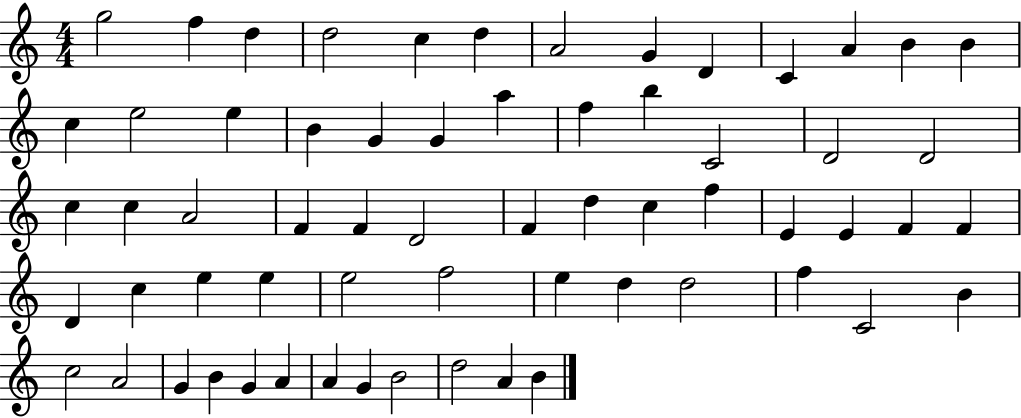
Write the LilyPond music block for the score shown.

{
  \clef treble
  \numericTimeSignature
  \time 4/4
  \key c \major
  g''2 f''4 d''4 | d''2 c''4 d''4 | a'2 g'4 d'4 | c'4 a'4 b'4 b'4 | \break c''4 e''2 e''4 | b'4 g'4 g'4 a''4 | f''4 b''4 c'2 | d'2 d'2 | \break c''4 c''4 a'2 | f'4 f'4 d'2 | f'4 d''4 c''4 f''4 | e'4 e'4 f'4 f'4 | \break d'4 c''4 e''4 e''4 | e''2 f''2 | e''4 d''4 d''2 | f''4 c'2 b'4 | \break c''2 a'2 | g'4 b'4 g'4 a'4 | a'4 g'4 b'2 | d''2 a'4 b'4 | \break \bar "|."
}